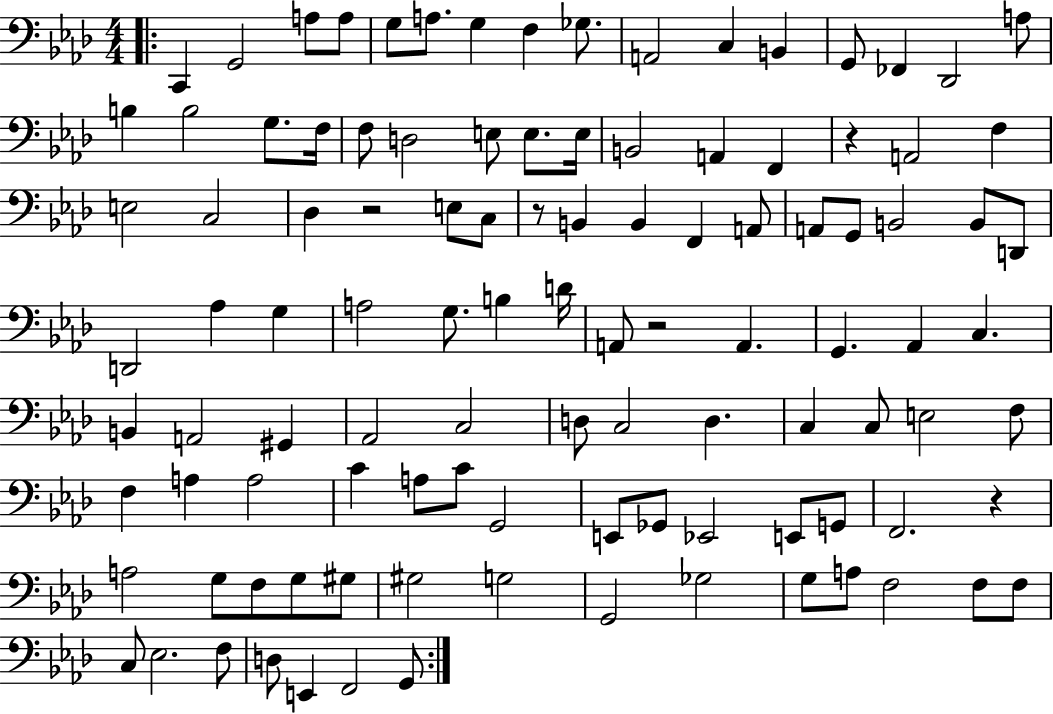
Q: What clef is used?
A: bass